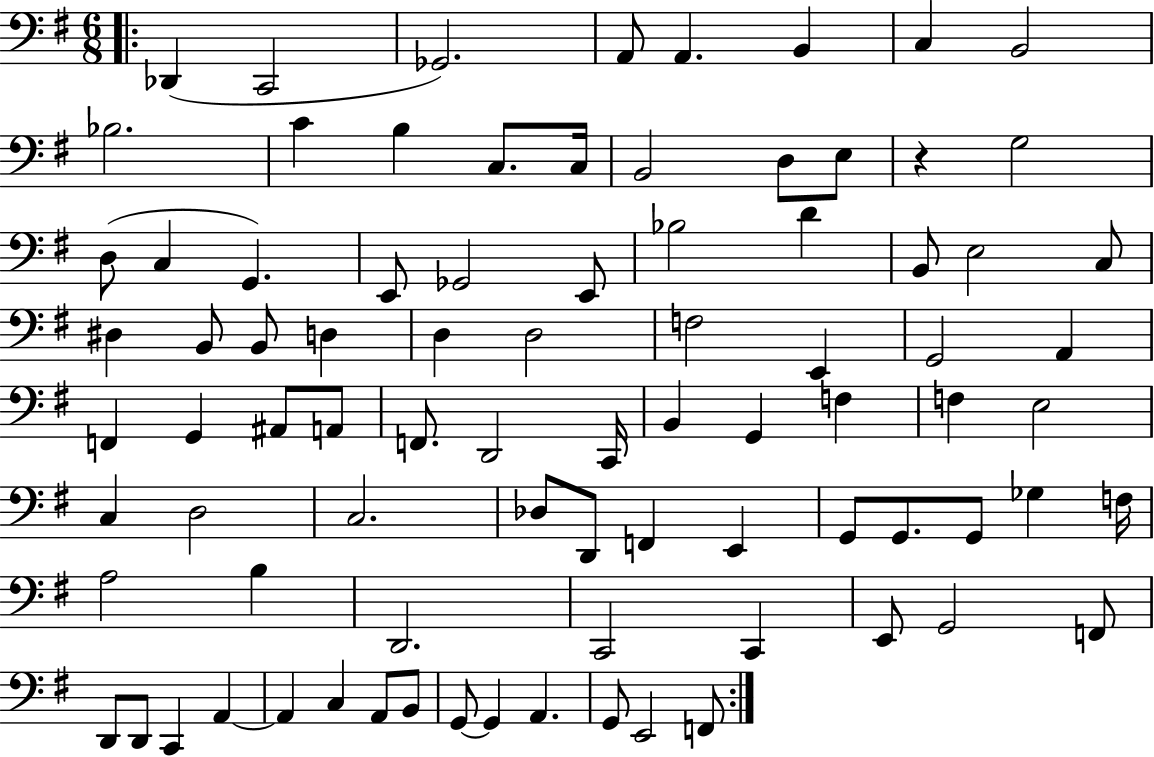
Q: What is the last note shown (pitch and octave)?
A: F2